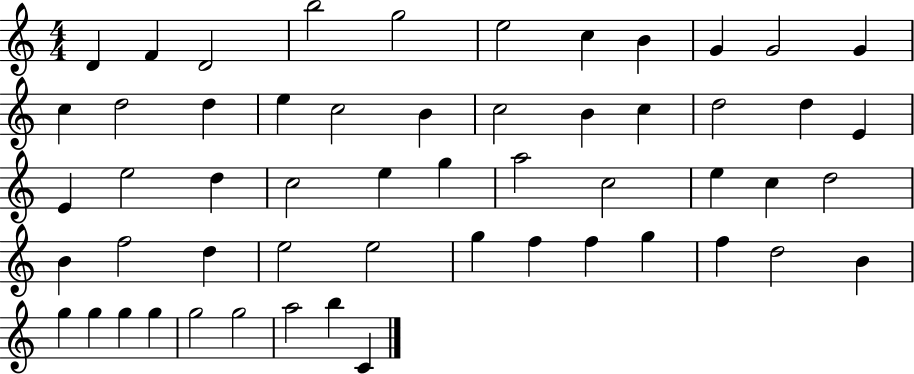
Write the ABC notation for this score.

X:1
T:
M:4/4
L:1/8
K:C
D2 F2 D4 | b4 g4 | e4 c2 B2 | G2 G4 G2 |
c2 d4 d2 | e2 c4 B2 | c4 B2 c2 | d4 d2 E2 |
E2 e4 d2 | c4 e2 g2 | a4 c4 | e2 c2 d4 |
B2 f4 d2 | e4 e4 | g2 f2 f2 g2 | f2 d4 B2 |
g2 g2 g2 g2 | g4 g4 | a4 b2 C2 |]